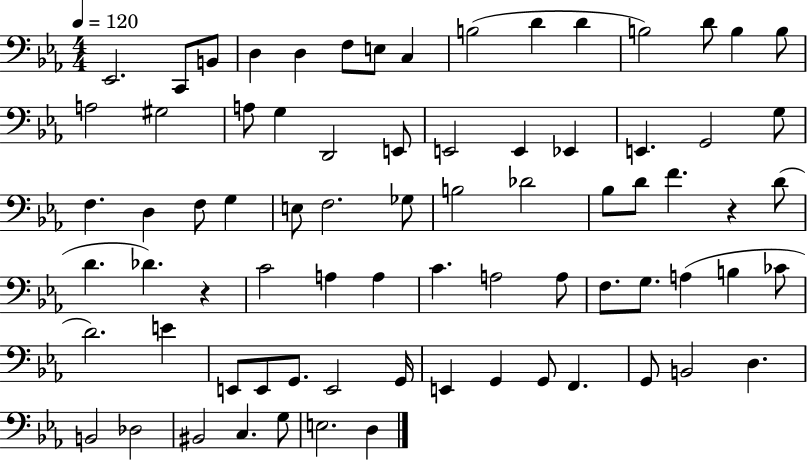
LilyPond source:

{
  \clef bass
  \numericTimeSignature
  \time 4/4
  \key ees \major
  \tempo 4 = 120
  ees,2. c,8 b,8 | d4 d4 f8 e8 c4 | b2( d'4 d'4 | b2) d'8 b4 b8 | \break a2 gis2 | a8 g4 d,2 e,8 | e,2 e,4 ees,4 | e,4. g,2 g8 | \break f4. d4 f8 g4 | e8 f2. ges8 | b2 des'2 | bes8 d'8 f'4. r4 d'8( | \break d'4. des'4.) r4 | c'2 a4 a4 | c'4. a2 a8 | f8. g8. a4( b4 ces'8 | \break d'2.) e'4 | e,8 e,8 g,8. e,2 g,16 | e,4 g,4 g,8 f,4. | g,8 b,2 d4. | \break b,2 des2 | bis,2 c4. g8 | e2. d4 | \bar "|."
}